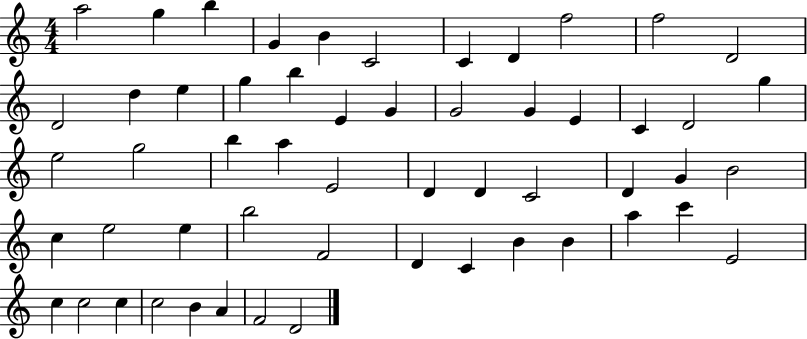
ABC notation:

X:1
T:
M:4/4
L:1/8
K:C
a4 g2 b2 | G2 B2 C4 | C2 D2 f4 | f4 D4 |
D4 d2 e2 | g2 b2 E2 G2 | G4 G2 E2 | C2 D4 g2 |
e4 g4 | b2 a2 E4 | D2 D2 C4 | D2 G2 B4 |
c2 e4 e2 | b4 F4 | D2 C2 B2 B2 | a2 c'2 E4 |
c2 c4 c2 | c4 B2 A2 | F4 D4 |]